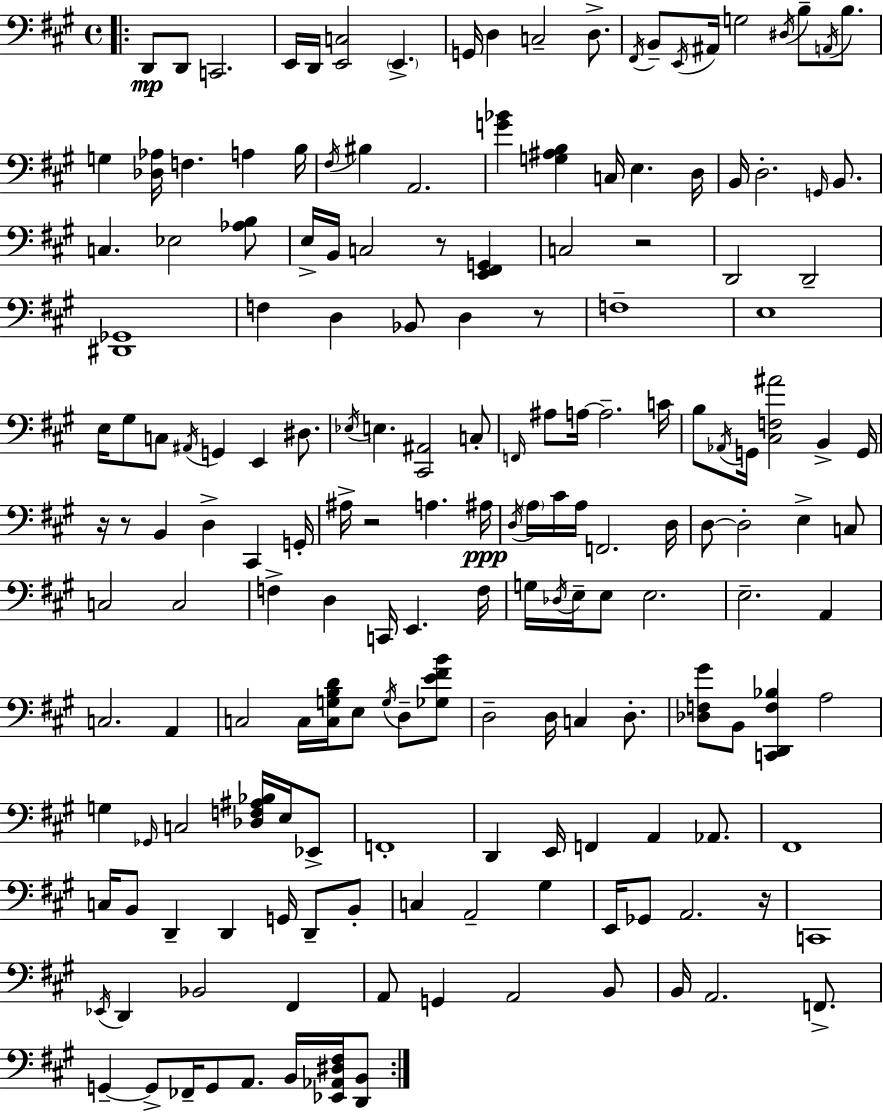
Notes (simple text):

D2/e D2/e C2/h. E2/s D2/s [E2,C3]/h E2/q. G2/s D3/q C3/h D3/e. {F#2/s} B2/e {E2/s} A#2/s G3/h {D#3/s} B3/e {A2/s} B3/e. G3/q [Db3,Ab3]/s F3/q. A3/q B3/s {F#3/s} B#3/q A2/h. [G4,Bb4]/q [G3,A#3,B3]/q C3/s E3/q. D3/s B2/s D3/h. {G2/s} B2/e. C3/q. Eb3/h [Ab3,B3]/e E3/s B2/s C3/h R/e [E2,F#2,G2]/q C3/h R/h D2/h D2/h [D#2,Gb2]/w F3/q D3/q Bb2/e D3/q R/e F3/w E3/w E3/s G#3/e C3/e {A#2/s} G2/q E2/q D#3/e. {Eb3/s} E3/q. [C#2,A#2]/h C3/e {F2/s} A#3/e A3/s A3/h. C4/s B3/e {Ab2/s} G2/s [C#3,F3,A#4]/h B2/q G2/s R/s R/e B2/q D3/q C#2/q G2/s A#3/s R/h A3/q. A#3/s {D3/s} A3/s C#4/s A3/s F2/h. D3/s D3/e D3/h E3/q C3/e C3/h C3/h F3/q D3/q C2/s E2/q. F3/s G3/s {Db3/s} E3/s E3/e E3/h. E3/h. A2/q C3/h. A2/q C3/h C3/s [C3,G3,B3,D4]/s E3/e {G3/s} D3/e [Gb3,E4,F#4,B4]/e D3/h D3/s C3/q D3/e. [Db3,F3,G#4]/e B2/e [C2,D2,F3,Bb3]/q A3/h G3/q {Gb2/s} C3/h [Db3,F3,A#3,Bb3]/s E3/s Eb2/e F2/w D2/q E2/s F2/q A2/q Ab2/e. F#2/w C3/s B2/e D2/q D2/q G2/s D2/e B2/e C3/q A2/h G#3/q E2/s Gb2/e A2/h. R/s C2/w {Eb2/s} D2/q Bb2/h F#2/q A2/e G2/q A2/h B2/e B2/s A2/h. F2/e. G2/q G2/e Fb2/s G2/e A2/e. B2/s [Eb2,Ab2,D#3,F#3]/s [D2,B2]/e